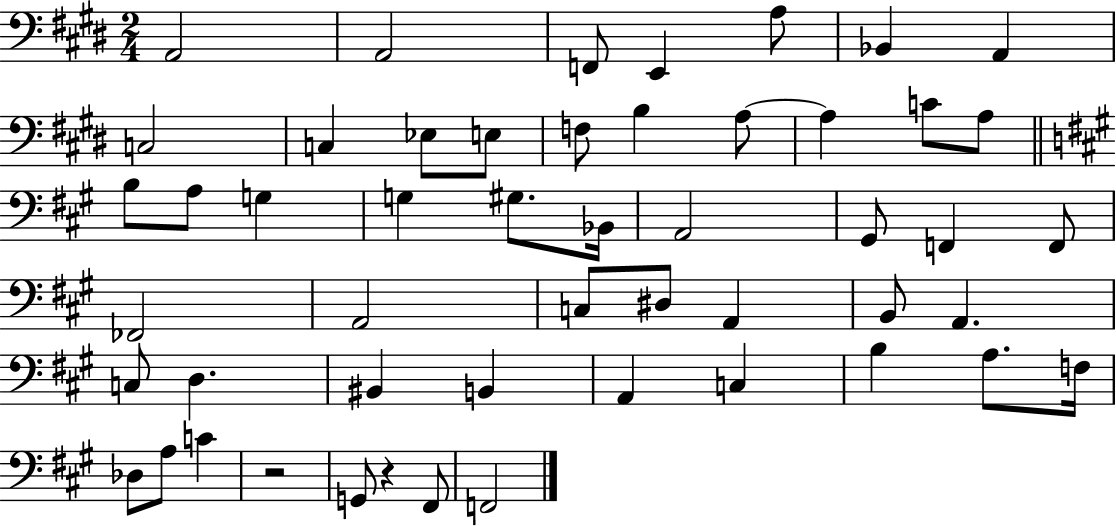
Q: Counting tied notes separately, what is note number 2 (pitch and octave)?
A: A2